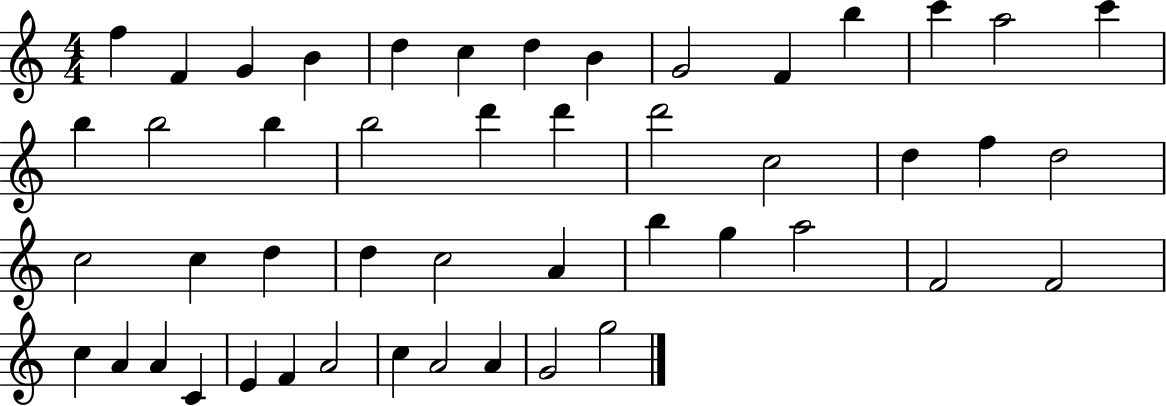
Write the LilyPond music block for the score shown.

{
  \clef treble
  \numericTimeSignature
  \time 4/4
  \key c \major
  f''4 f'4 g'4 b'4 | d''4 c''4 d''4 b'4 | g'2 f'4 b''4 | c'''4 a''2 c'''4 | \break b''4 b''2 b''4 | b''2 d'''4 d'''4 | d'''2 c''2 | d''4 f''4 d''2 | \break c''2 c''4 d''4 | d''4 c''2 a'4 | b''4 g''4 a''2 | f'2 f'2 | \break c''4 a'4 a'4 c'4 | e'4 f'4 a'2 | c''4 a'2 a'4 | g'2 g''2 | \break \bar "|."
}